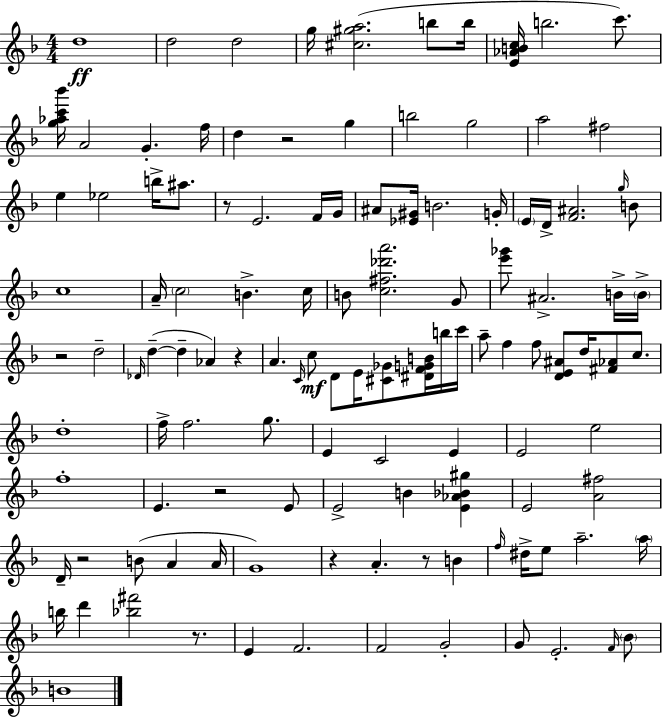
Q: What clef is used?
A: treble